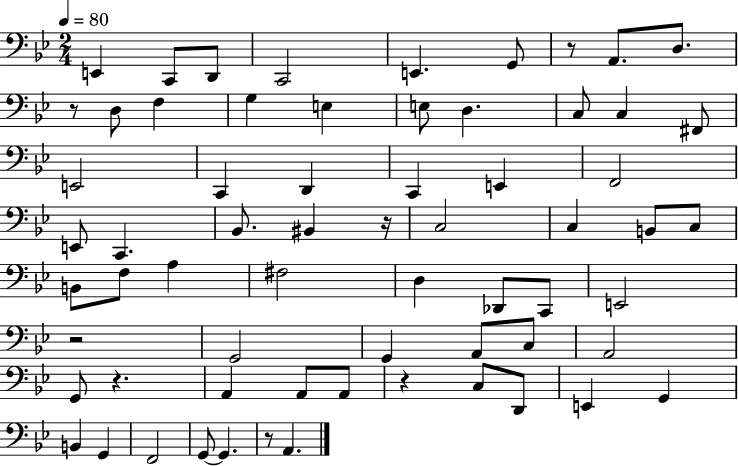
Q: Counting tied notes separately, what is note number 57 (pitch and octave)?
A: G2